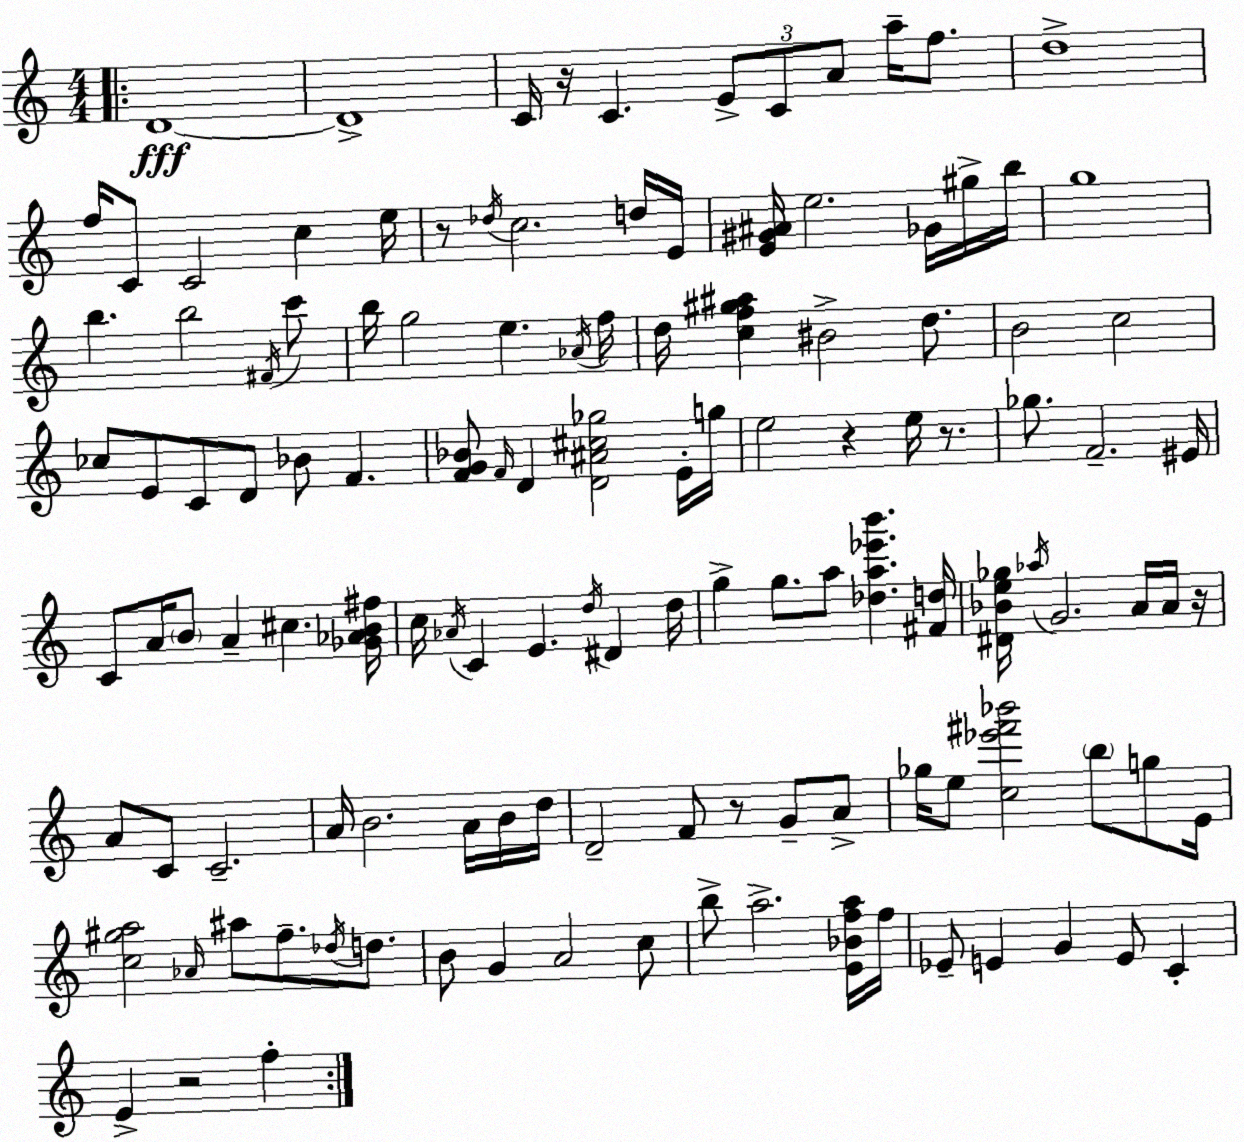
X:1
T:
M:4/4
L:1/8
K:C
|: !fff!D8- | !accent!D8 | C/2 z/2 C3 (3!accent!E C A !tenuto!a/2 f3/2 | !accent!d8 |
f/2 C C4 c2 e/2 | z {/_d/2} c6 =d/2 E/2 | [E^G^A]/2 e6 _G/2 !accent!^g/2 b/2 | g8 |
b3 b4 {/^F/2} c' | b/2 g4 e3 {/_A/2} f/2 | d/2 [cf^g^a]2 !accent!^B4 d3/2 | B4 c4 |
_c E =C D _B F3 | [FG_B] {F/2} D2 [D^A^c_g]4 .E/2 =g/2 | e4 z2 e/2 z3/2 | _g3/2 !tenuto!F6 ^E/2 |
C A/2 B !tenuto!A2 ^c3 [_G_AB^f]/2 | c/2 {/_A/2} C2 E3 {/d/2} ^D2 =d/2 | !accent!g2 g3/2 a [_da_e'b']3 [^F=d]/2 | [^D_Be_g]/2 {/_a/2} =G6 =A/2 =A/2 z/2 |
A C !tenuto!C6 | A/2 B6 A/2 B/2 d/2 | !tenuto!D4 F z !tenuto!G !accent!A | _g/2 e [c_e'^f'_b']4 =b =g =E/2 |
[c^ga]4 {_A/2} ^a !tenuto!f3/2 {/_d/2} =d3/2 | B G2 A4 c | !accent!b !accent!a6 [E_Bfa]/2 f/2 | !tenuto!_E =E2 G2 =E .C2 |
!accent!E2 z4 .f2 :|